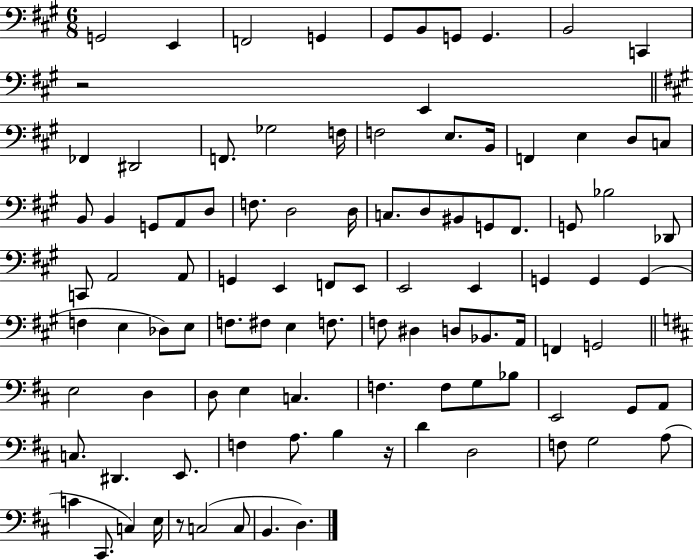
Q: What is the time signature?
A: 6/8